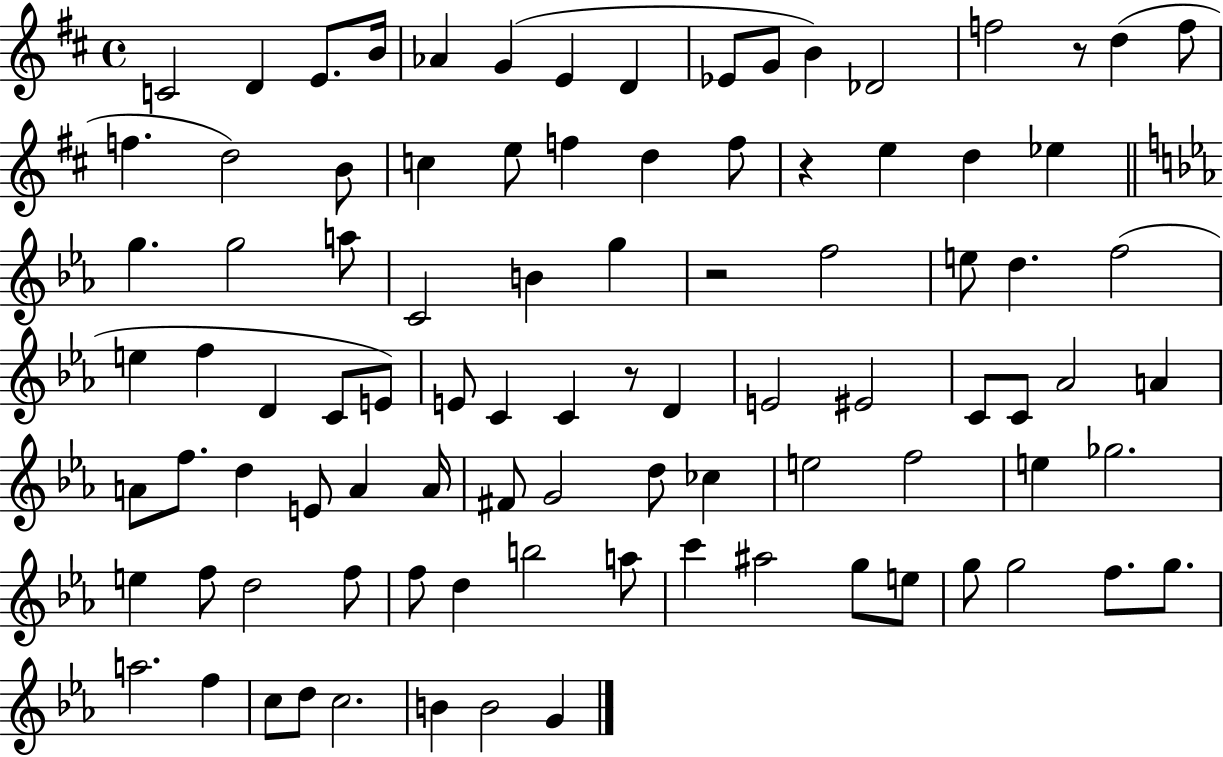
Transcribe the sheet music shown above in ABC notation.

X:1
T:
M:C
L:1/8
K:D
=C4 D2 E3/2 B/2 | _A2 (G2 E2 D2 | _E G B2) _D4 | =f4 z (d2 =f |
=f3 d4) B | =c2 e =f2 d2 =f | z2 e2 d2 _e2 ||
K:Eb
g3 g4 =a | C4 =B2 g2 | z4 f4 | =e d3 (f4 |
=e2 f2 D2 C =E) | =E C2 C2 z D2 | =E4 ^E4 | C C A4 =A2 |
=A f3/2 d2 =E =A2 =A/2 | ^F G4 d _c2 | =e4 f4 | =e2 _g6 |
=e2 f d4 f | f d2 =b4 =a | c'2 ^a4 g =e | g g4 f3/2 g3/2 |
=a6 f2 | c d c6 | =B2 =B4 G2 |]